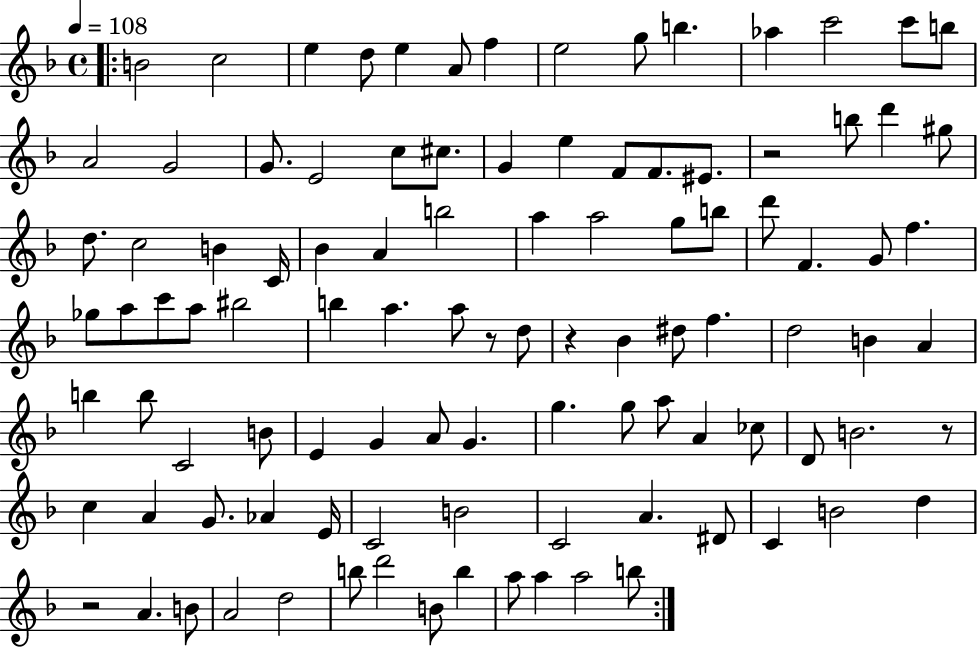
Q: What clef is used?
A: treble